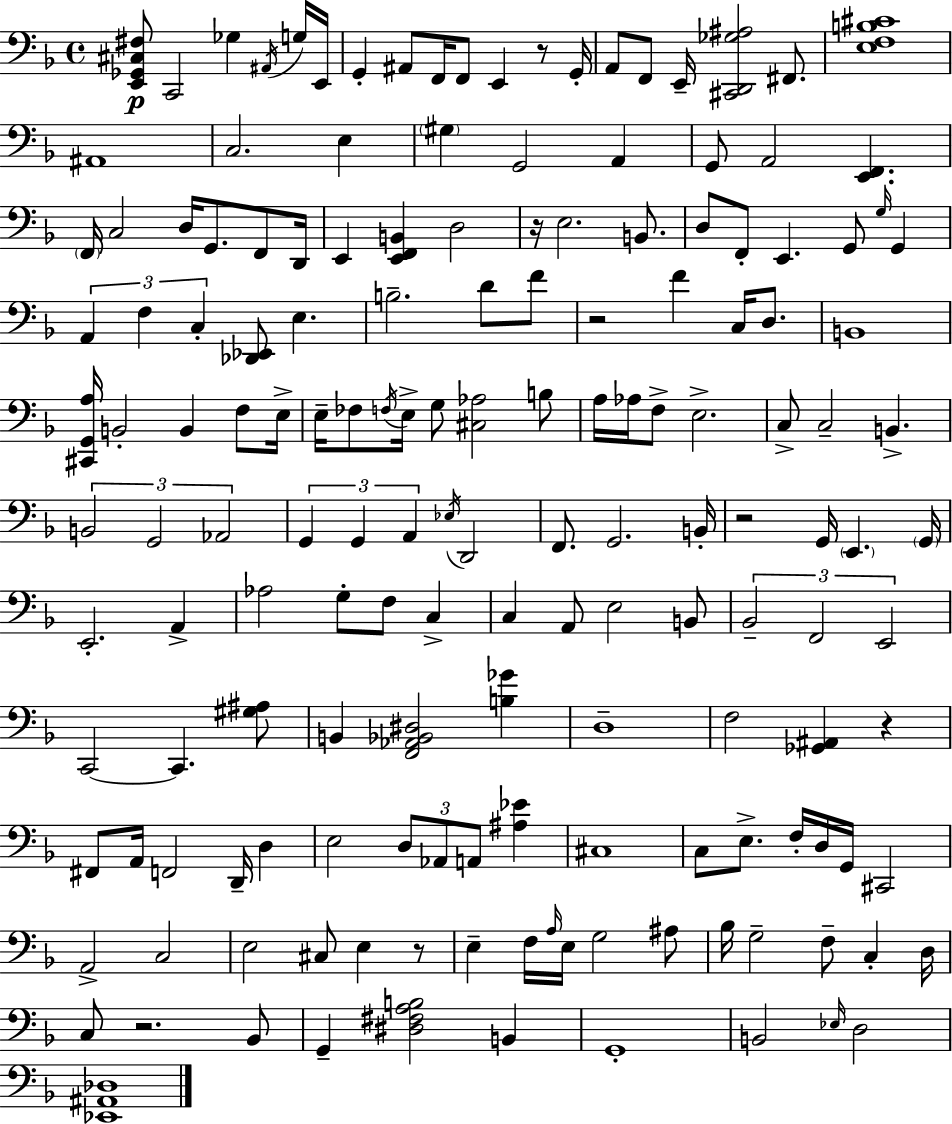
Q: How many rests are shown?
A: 7